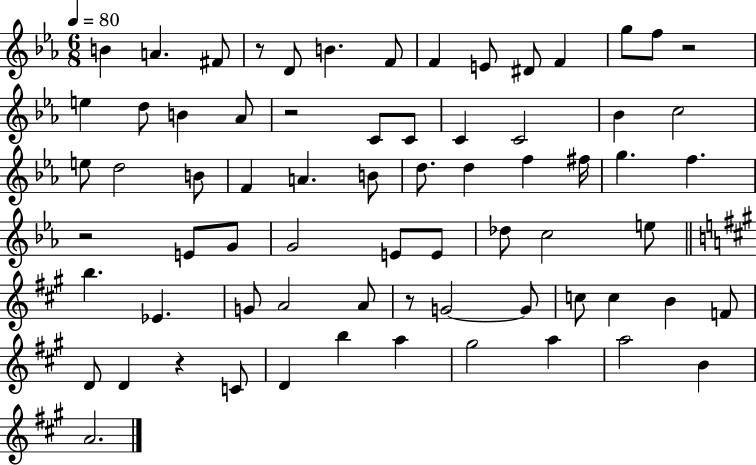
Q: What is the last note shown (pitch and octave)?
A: A4